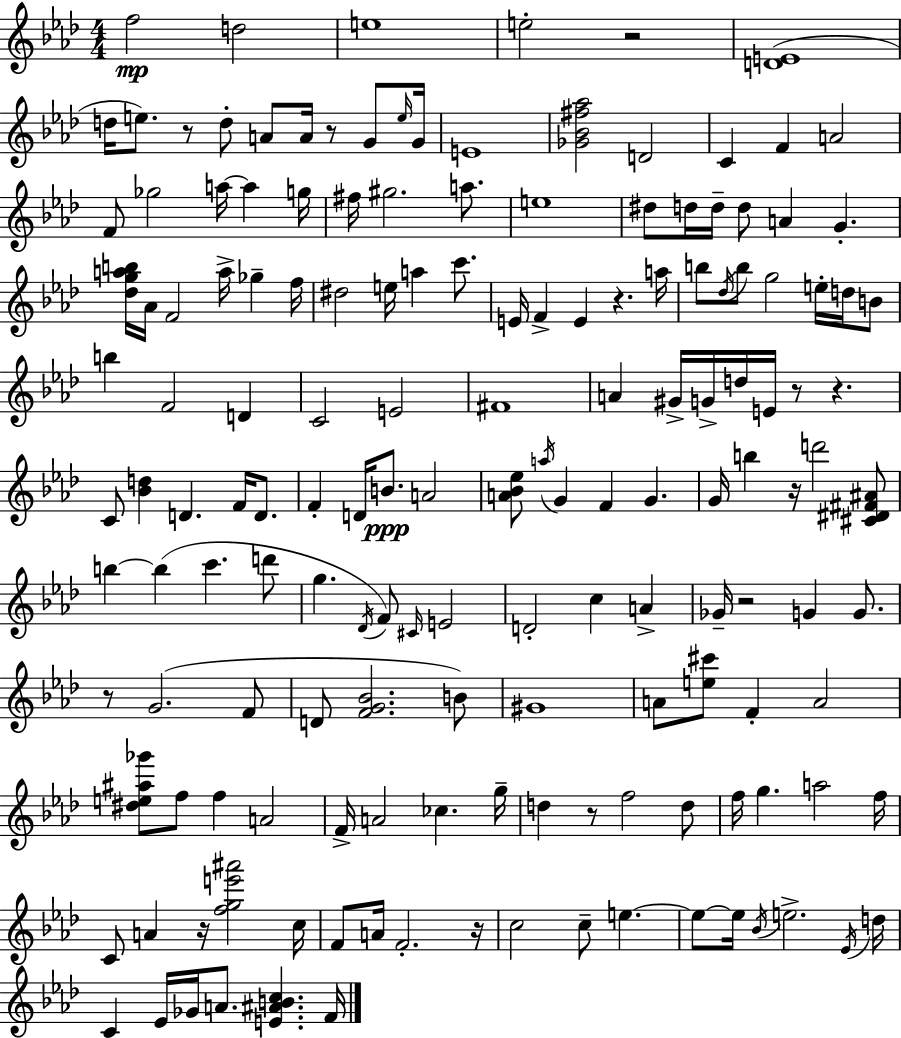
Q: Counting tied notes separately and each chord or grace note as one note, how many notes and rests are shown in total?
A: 158